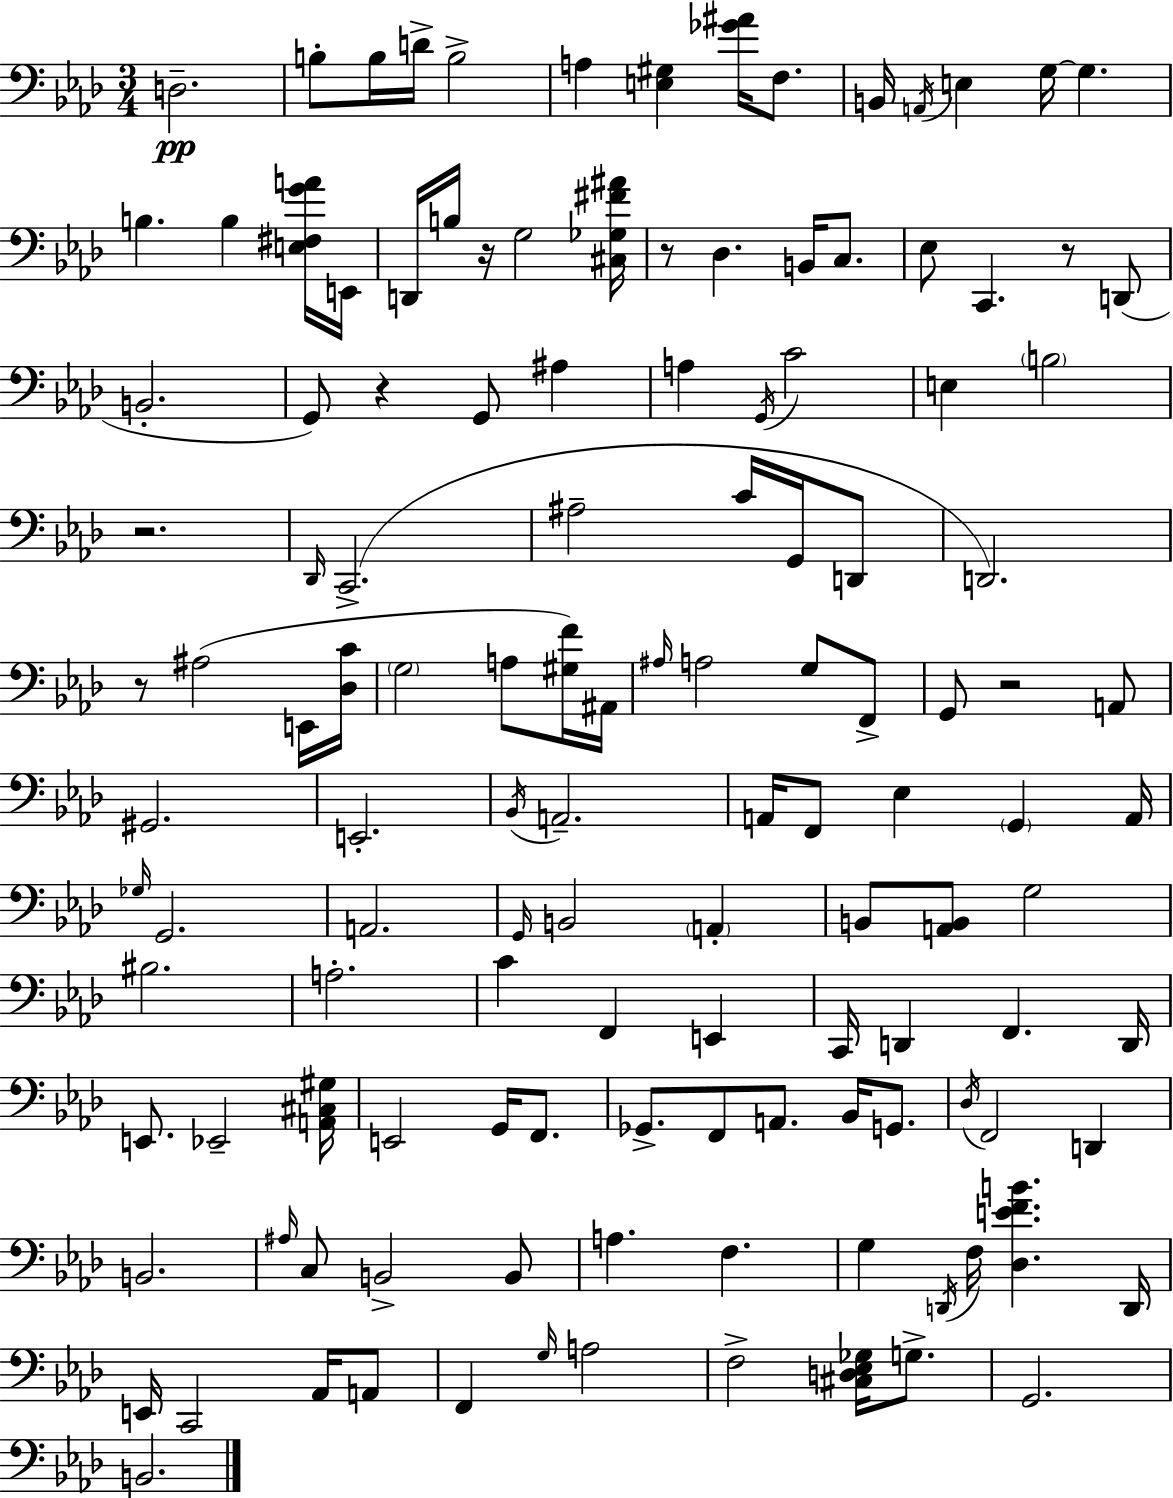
X:1
T:
M:3/4
L:1/8
K:Ab clef=bass
!pp!!tenuto!=D,6 | .=B, =B,/2 !accent!=D/2 !accent!=B,4 | =A,2 [=E,^G,]2 [_G^A]/2 F,3/2 | =B,,/2 {/=A,,/2} =E,2 G,/2- G,3 |
=B,3 =B,2 [=E,^F,G=A]/2 =E,,/2 | =D,,/2 =B,/2 z/2 G,4 [^C,_G,^F^A]/2 | z D,3 =B,,/2 C,3/2 | E, C,,3 z (=D,, |
.=B,,6 | G,,) z2 G,, ^A,2 | =A,2 {/G,,/2} C4 | =E,2 =B,4 |
z6 | {D,,/2} (!accent!C,,6 | !tenuto!^A,4 C/2 G,,/2 =D,, | =D,,6) |
z (^A,4 =E,,/2 [D,C]/2 | G,4 =A, [^G,F]/2) ^A,,/2 | {^A,/2} =A,4 G, !accent!F,, | G,, z4 =A,, |
^G,,6 | .=E,,6 | {/B,,/2} !tenuto!=A,,6 | =A,,/2 F,, E,2 G,,2 =A,,/2 |
{_G,/2} =G,,6 | =A,,6 | {G,,/2} =B,,4 .=A,,2 | =B,, [=A,,=B,,] G,4 |
^B,6 | .=A,6 | C2 F,,2 =E,,2 | C,,/2 =D,,2 F,,3 =D,,/2 |
=E,,3/2 !tenuto!_E,,4 [=A,,^C,^G,]/2 | =E,,4 G,,/2 F,,3/2 | !accent!_G,,3/2 F,, =A,,3/2 B,,/2 =G,,3/2 | {/D,/2} F,,4 =D,,2 |
=B,,6 | {^A,/2} C, !accent!=B,,4 =B,, | =A,3 F,3 | G,2 {/=D,,/2} F,/2 [_D,=EF=B]3 =D,,/2 |
=E,,/2 C,,4 A,,/2 =A,, | F,,2 {G,/2} =A,4 | !accent!F,4 [^C,=D,E,_G,]/2 !accent!=G,3/2 | G,,6 |
=B,,6 |]